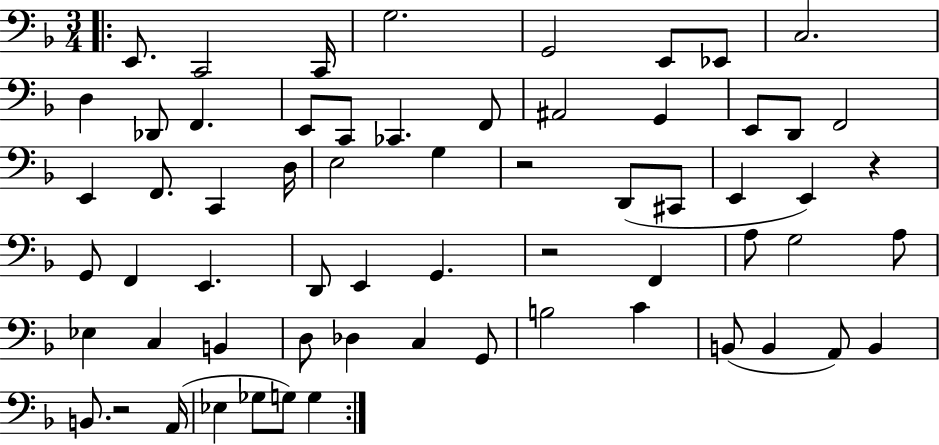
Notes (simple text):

E2/e. C2/h C2/s G3/h. G2/h E2/e Eb2/e C3/h. D3/q Db2/e F2/q. E2/e C2/e Cb2/q. F2/e A#2/h G2/q E2/e D2/e F2/h E2/q F2/e. C2/q D3/s E3/h G3/q R/h D2/e C#2/e E2/q E2/q R/q G2/e F2/q E2/q. D2/e E2/q G2/q. R/h F2/q A3/e G3/h A3/e Eb3/q C3/q B2/q D3/e Db3/q C3/q G2/e B3/h C4/q B2/e B2/q A2/e B2/q B2/e. R/h A2/s Eb3/q Gb3/e G3/e G3/q